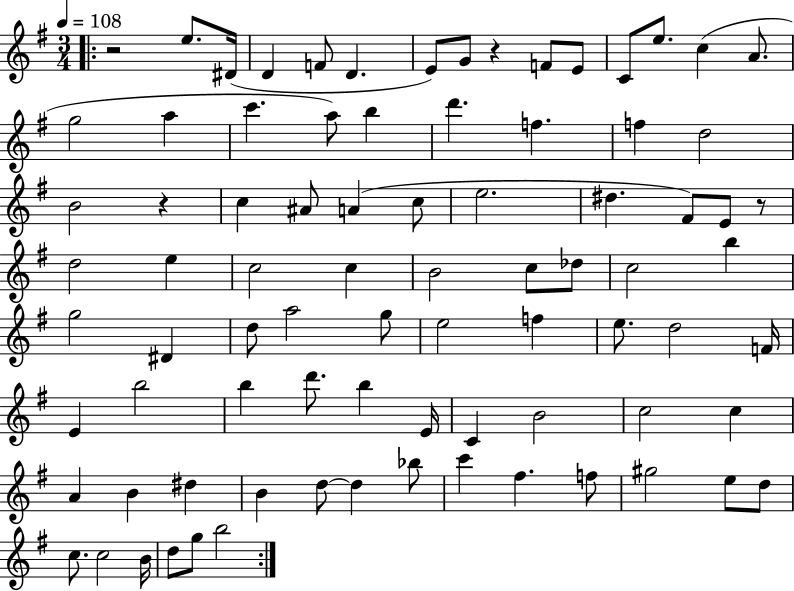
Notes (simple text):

R/h E5/e. D#4/s D4/q F4/e D4/q. E4/e G4/e R/q F4/e E4/e C4/e E5/e. C5/q A4/e. G5/h A5/q C6/q. A5/e B5/q D6/q. F5/q. F5/q D5/h B4/h R/q C5/q A#4/e A4/q C5/e E5/h. D#5/q. F#4/e E4/e R/e D5/h E5/q C5/h C5/q B4/h C5/e Db5/e C5/h B5/q G5/h D#4/q D5/e A5/h G5/e E5/h F5/q E5/e. D5/h F4/s E4/q B5/h B5/q D6/e. B5/q E4/s C4/q B4/h C5/h C5/q A4/q B4/q D#5/q B4/q D5/e D5/q Bb5/e C6/q F#5/q. F5/e G#5/h E5/e D5/e C5/e. C5/h B4/s D5/e G5/e B5/h